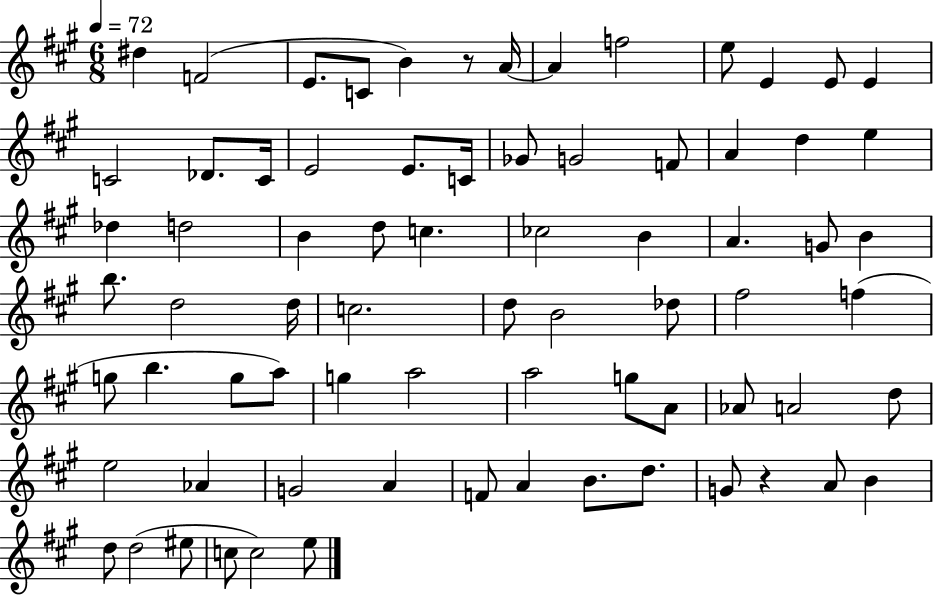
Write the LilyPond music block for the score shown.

{
  \clef treble
  \numericTimeSignature
  \time 6/8
  \key a \major
  \tempo 4 = 72
  dis''4 f'2( | e'8. c'8 b'4) r8 a'16~ | a'4 f''2 | e''8 e'4 e'8 e'4 | \break c'2 des'8. c'16 | e'2 e'8. c'16 | ges'8 g'2 f'8 | a'4 d''4 e''4 | \break des''4 d''2 | b'4 d''8 c''4. | ces''2 b'4 | a'4. g'8 b'4 | \break b''8. d''2 d''16 | c''2. | d''8 b'2 des''8 | fis''2 f''4( | \break g''8 b''4. g''8 a''8) | g''4 a''2 | a''2 g''8 a'8 | aes'8 a'2 d''8 | \break e''2 aes'4 | g'2 a'4 | f'8 a'4 b'8. d''8. | g'8 r4 a'8 b'4 | \break d''8 d''2( eis''8 | c''8 c''2) e''8 | \bar "|."
}